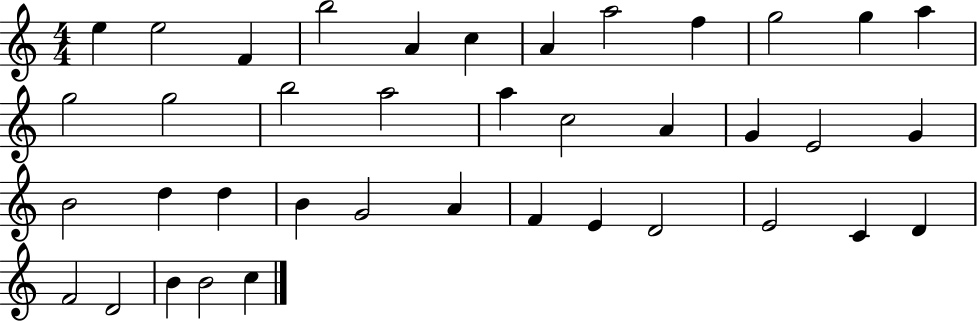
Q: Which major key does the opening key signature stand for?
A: C major